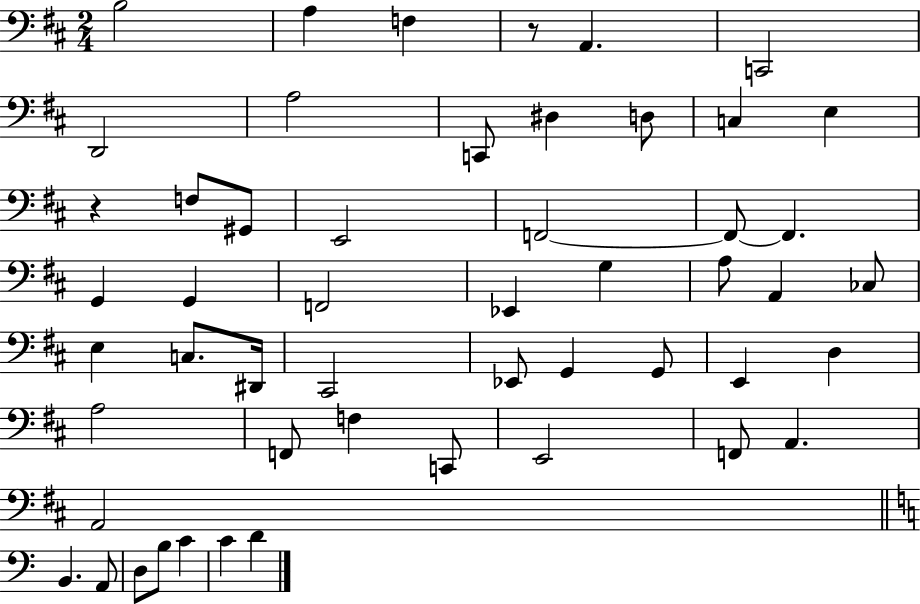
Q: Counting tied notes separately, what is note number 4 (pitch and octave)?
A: A2